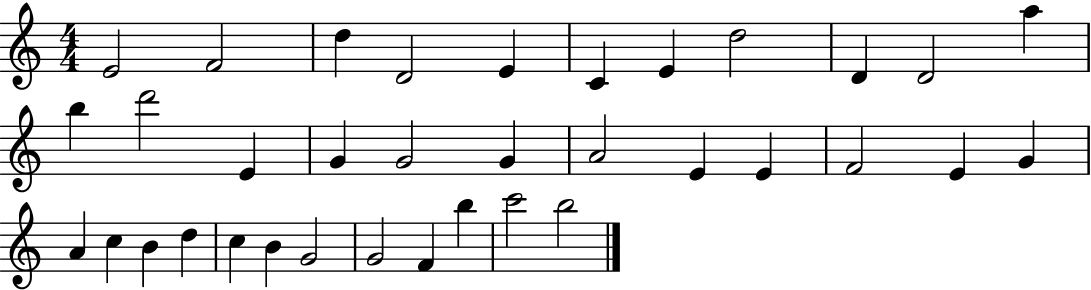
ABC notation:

X:1
T:
M:4/4
L:1/8
K:C
E4 F4 | d2 D4 E2 | C2 E2 d4 | D2 D4 a2 |
b2 d'4 E2 | G2 G4 G2 | A4 E2 E2 | F4 E2 G2 |
A2 c2 B2 d2 | c2 B2 G4 | G4 F2 b2 | c'4 b4 |]